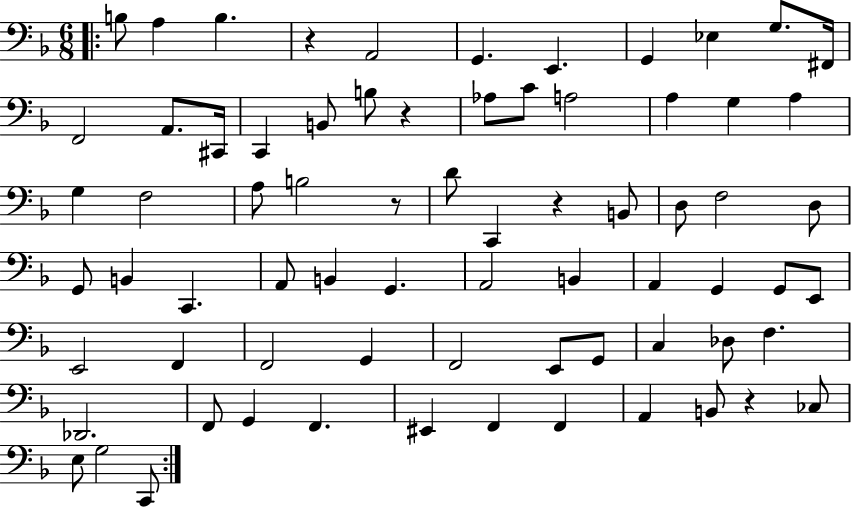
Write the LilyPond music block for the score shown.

{
  \clef bass
  \numericTimeSignature
  \time 6/8
  \key f \major
  \repeat volta 2 { \bar ".|:" b8 a4 b4. | r4 a,2 | g,4. e,4. | g,4 ees4 g8. fis,16 | \break f,2 a,8. cis,16 | c,4 b,8 b8 r4 | aes8 c'8 a2 | a4 g4 a4 | \break g4 f2 | a8 b2 r8 | d'8 c,4 r4 b,8 | d8 f2 d8 | \break g,8 b,4 c,4. | a,8 b,4 g,4. | a,2 b,4 | a,4 g,4 g,8 e,8 | \break e,2 f,4 | f,2 g,4 | f,2 e,8 g,8 | c4 des8 f4. | \break des,2. | f,8 g,4 f,4. | eis,4 f,4 f,4 | a,4 b,8 r4 ces8 | \break e8 g2 c,8 | }
}